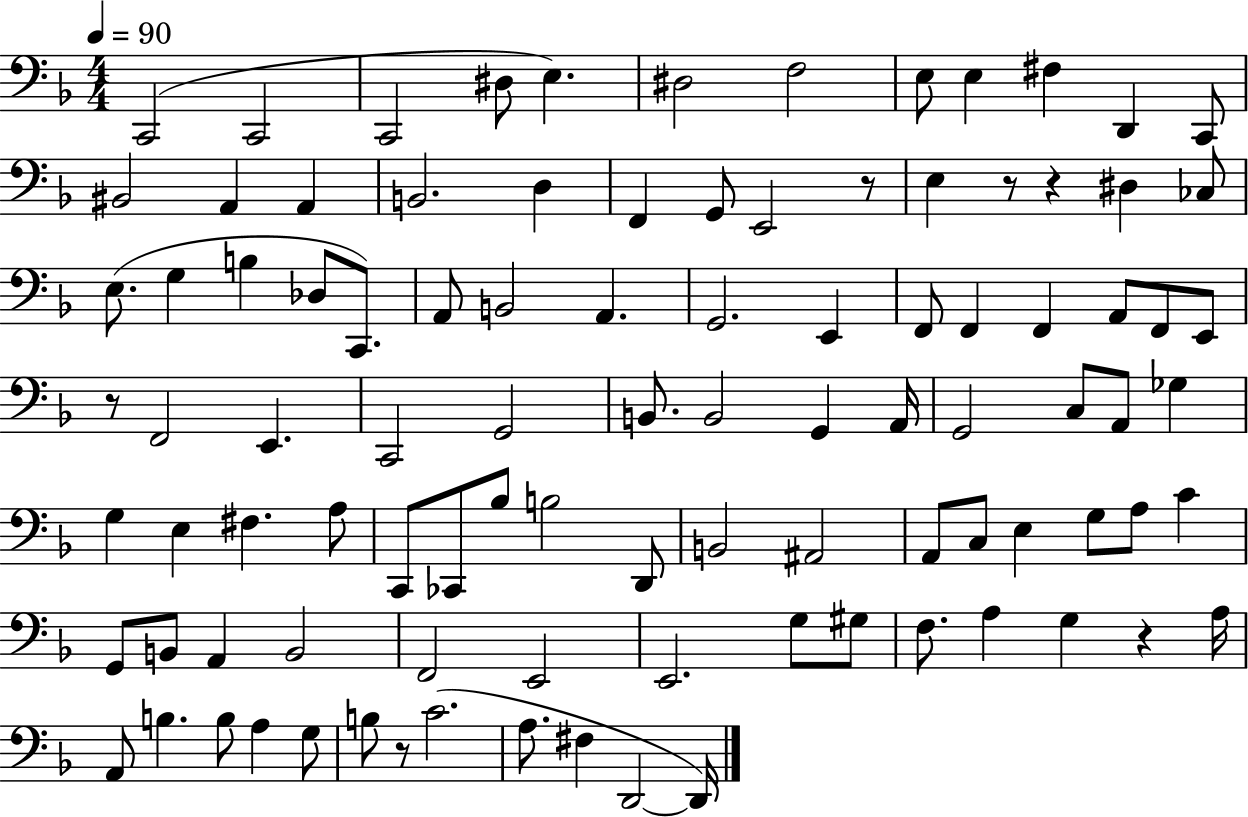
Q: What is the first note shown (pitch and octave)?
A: C2